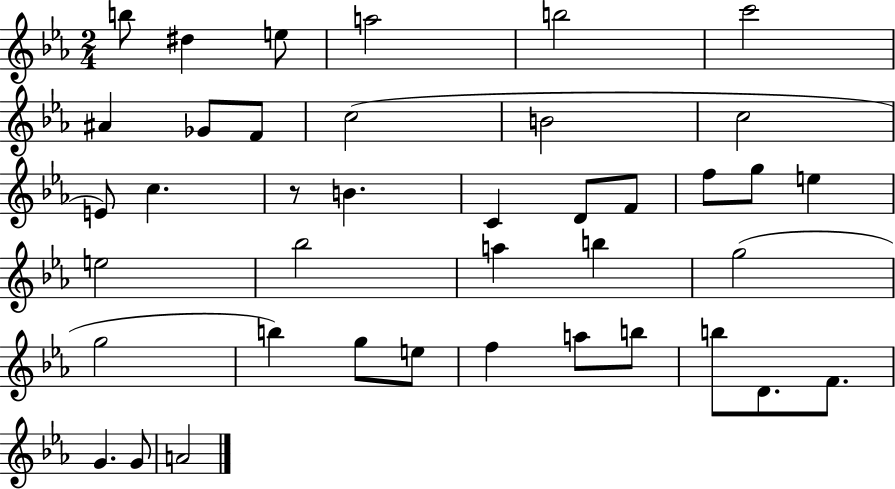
B5/e D#5/q E5/e A5/h B5/h C6/h A#4/q Gb4/e F4/e C5/h B4/h C5/h E4/e C5/q. R/e B4/q. C4/q D4/e F4/e F5/e G5/e E5/q E5/h Bb5/h A5/q B5/q G5/h G5/h B5/q G5/e E5/e F5/q A5/e B5/e B5/e D4/e. F4/e. G4/q. G4/e A4/h